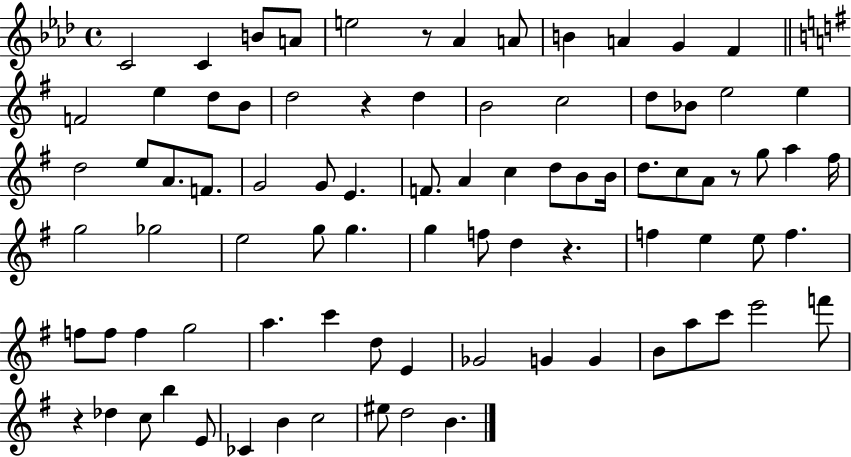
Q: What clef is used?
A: treble